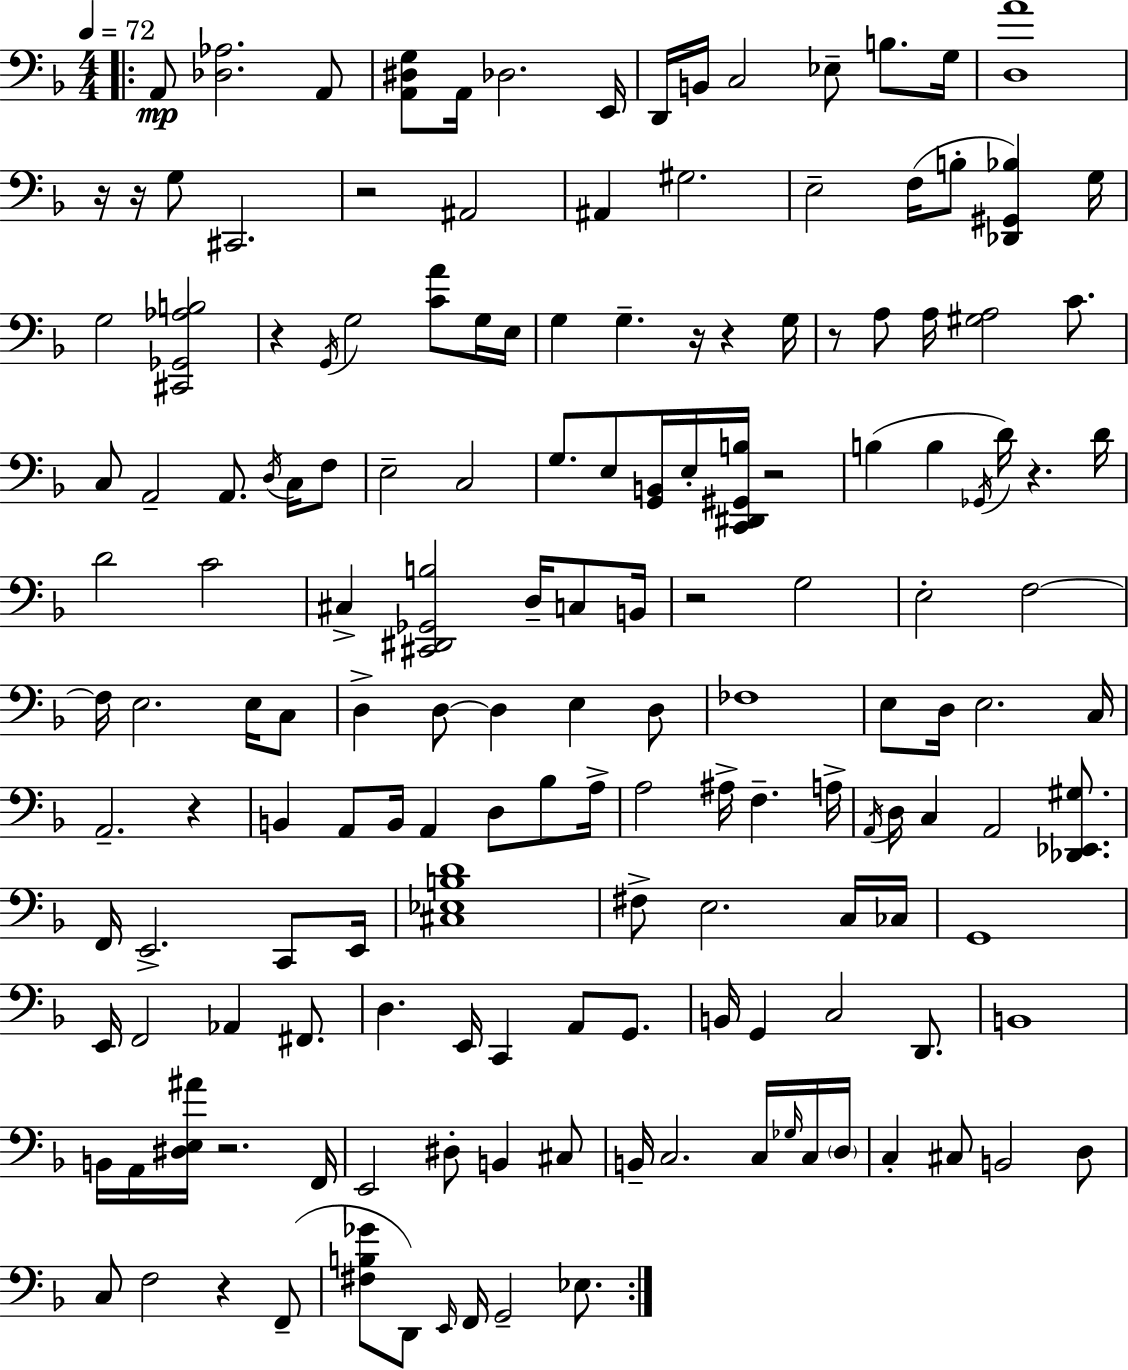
A2/e [Db3,Ab3]/h. A2/e [A2,D#3,G3]/e A2/s Db3/h. E2/s D2/s B2/s C3/h Eb3/e B3/e. G3/s [D3,A4]/w R/s R/s G3/e C#2/h. R/h A#2/h A#2/q G#3/h. E3/h F3/s B3/e [Db2,G#2,Bb3]/q G3/s G3/h [C#2,Gb2,Ab3,B3]/h R/q {G2/s} G3/h [C4,A4]/e G3/s E3/s G3/q G3/q. R/s R/q G3/s R/e A3/e A3/s [G#3,A3]/h C4/e. C3/e A2/h A2/e. {D3/s} C3/s F3/e E3/h C3/h G3/e. E3/e [G2,B2]/s E3/s [C2,D#2,G#2,B3]/s R/h B3/q B3/q {Gb2/s} D4/s R/q. D4/s D4/h C4/h C#3/q [C#2,D#2,Gb2,B3]/h D3/s C3/e B2/s R/h G3/h E3/h F3/h F3/s E3/h. E3/s C3/e D3/q D3/e D3/q E3/q D3/e Fb3/w E3/e D3/s E3/h. C3/s A2/h. R/q B2/q A2/e B2/s A2/q D3/e Bb3/e A3/s A3/h A#3/s F3/q. A3/s {A2/s} D3/s C3/q A2/h [Db2,Eb2,G#3]/e. F2/s E2/h. C2/e E2/s [C#3,Eb3,B3,D4]/w F#3/e E3/h. C3/s Cb3/s G2/w E2/s F2/h Ab2/q F#2/e. D3/q. E2/s C2/q A2/e G2/e. B2/s G2/q C3/h D2/e. B2/w B2/s A2/s [D#3,E3,A#4]/s R/h. F2/s E2/h D#3/e B2/q C#3/e B2/s C3/h. C3/s {Gb3/s} C3/s D3/s C3/q C#3/e B2/h D3/e C3/e F3/h R/q F2/e [F#3,B3,Gb4]/e D2/e {E2/s} F2/s G2/h Eb3/e.